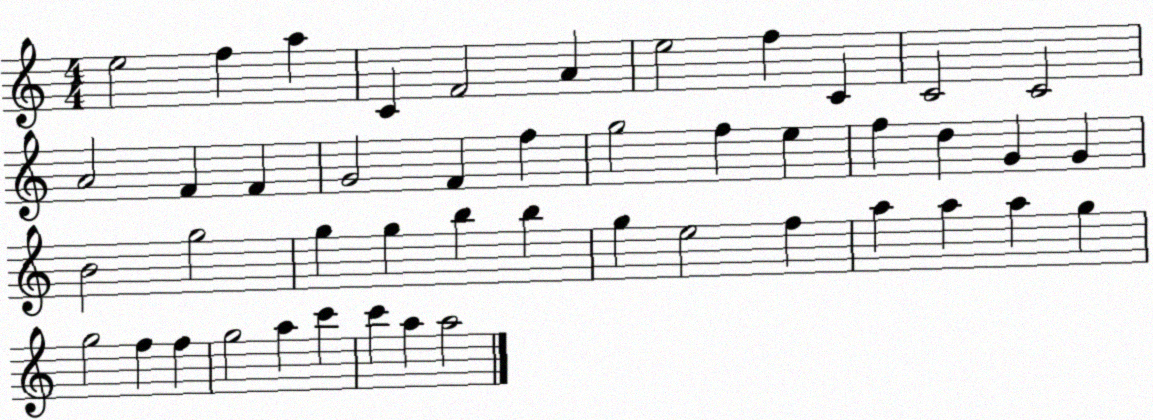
X:1
T:
M:4/4
L:1/8
K:C
e4 f2 a2 | C2 F4 A2 | e4 f2 C2 | C4 C4 |
A4 F2 F2 | G4 F2 f2 | g4 f2 e2 | f2 d2 G2 G2 |
B4 g4 | g2 g2 b2 b2 | g2 e4 f2 | a2 a2 a2 g2 |
g4 f2 f2 | g4 a2 c'2 | c'2 a2 a4 |]